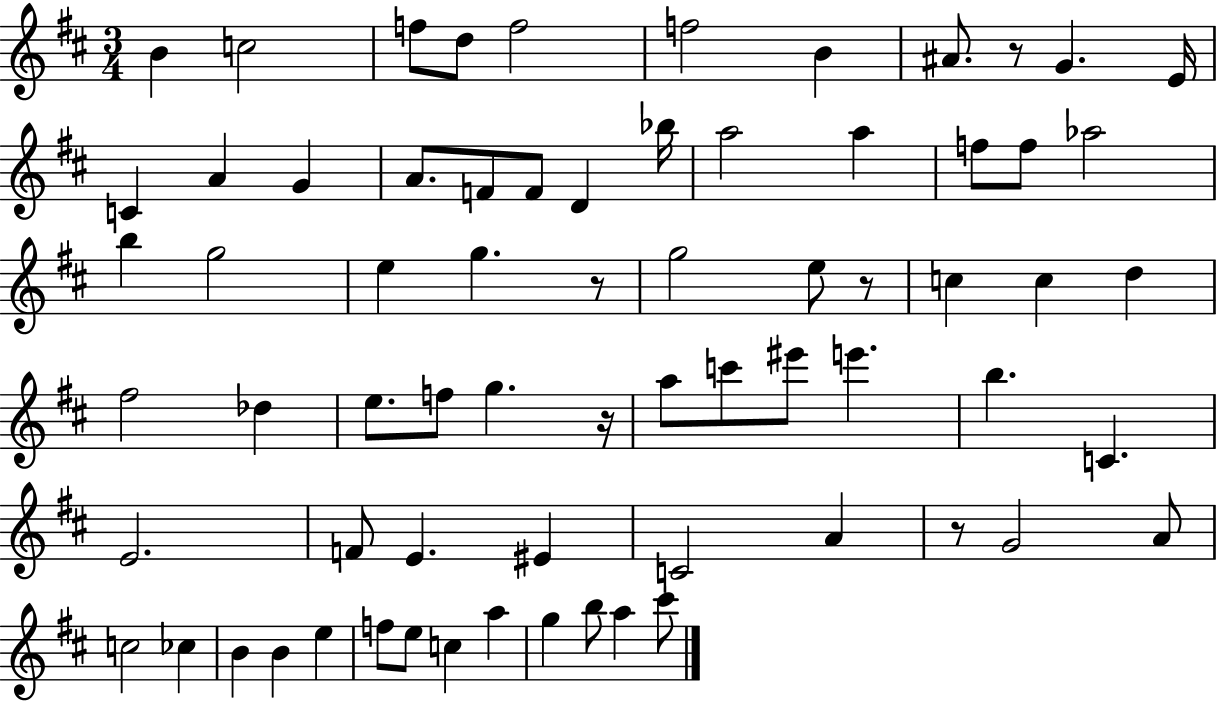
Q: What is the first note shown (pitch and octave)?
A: B4